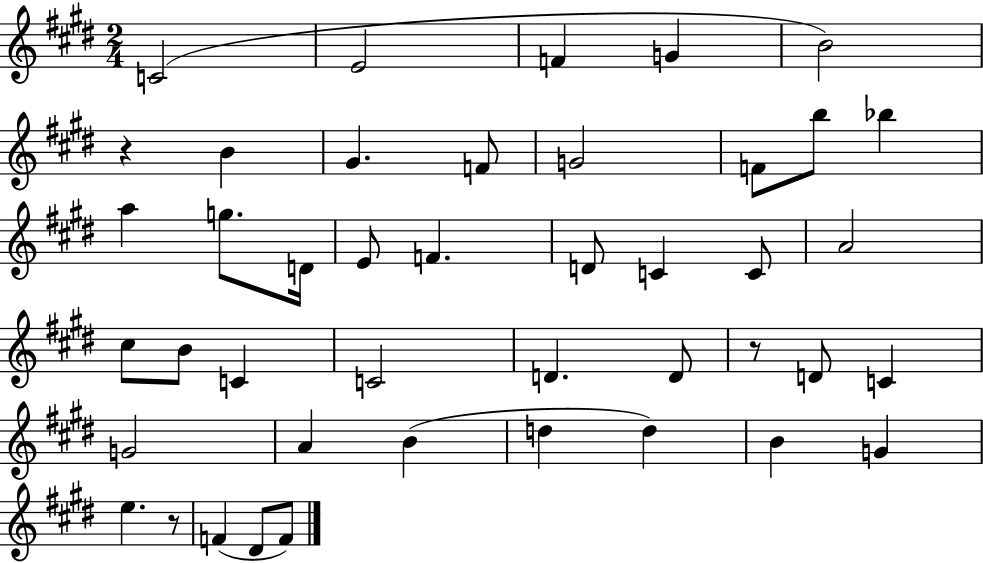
C4/h E4/h F4/q G4/q B4/h R/q B4/q G#4/q. F4/e G4/h F4/e B5/e Bb5/q A5/q G5/e. D4/s E4/e F4/q. D4/e C4/q C4/e A4/h C#5/e B4/e C4/q C4/h D4/q. D4/e R/e D4/e C4/q G4/h A4/q B4/q D5/q D5/q B4/q G4/q E5/q. R/e F4/q D#4/e F4/e